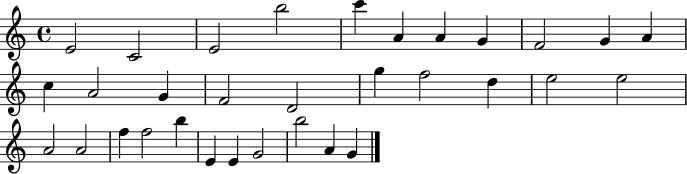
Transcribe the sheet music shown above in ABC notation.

X:1
T:
M:C
L:1/8
K:C
E4 C4 | E4 b4 | c'2 A2 A2 G2 | F4 G2 A2 |
c2 A4 G2 | F4 D4 | g2 f4 d2 | e4 e4 |
A4 A4 | f2 f4 b2 | E2 E2 G4 | b4 A2 G2 |]